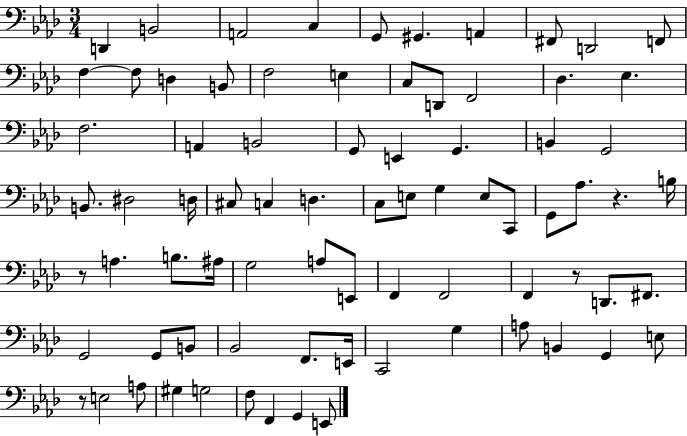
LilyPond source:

{
  \clef bass
  \numericTimeSignature
  \time 3/4
  \key aes \major
  d,4 b,2 | a,2 c4 | g,8 gis,4. a,4 | fis,8 d,2 f,8 | \break f4~ f8 d4 b,8 | f2 e4 | c8 d,8 f,2 | des4. ees4. | \break f2. | a,4 b,2 | g,8 e,4 g,4. | b,4 g,2 | \break b,8. dis2 d16 | cis8 c4 d4. | c8 e8 g4 e8 c,8 | g,8 aes8. r4. b16 | \break r8 a4. b8. ais16 | g2 a8 e,8 | f,4 f,2 | f,4 r8 d,8. fis,8. | \break g,2 g,8 b,8 | bes,2 f,8. e,16 | c,2 g4 | a8 b,4 g,4 e8 | \break r8 e2 a8 | gis4 g2 | f8 f,4 g,4 e,8 | \bar "|."
}